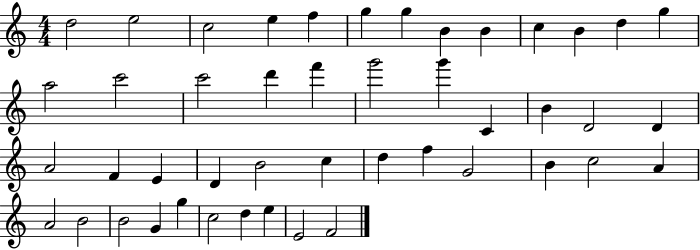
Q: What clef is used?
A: treble